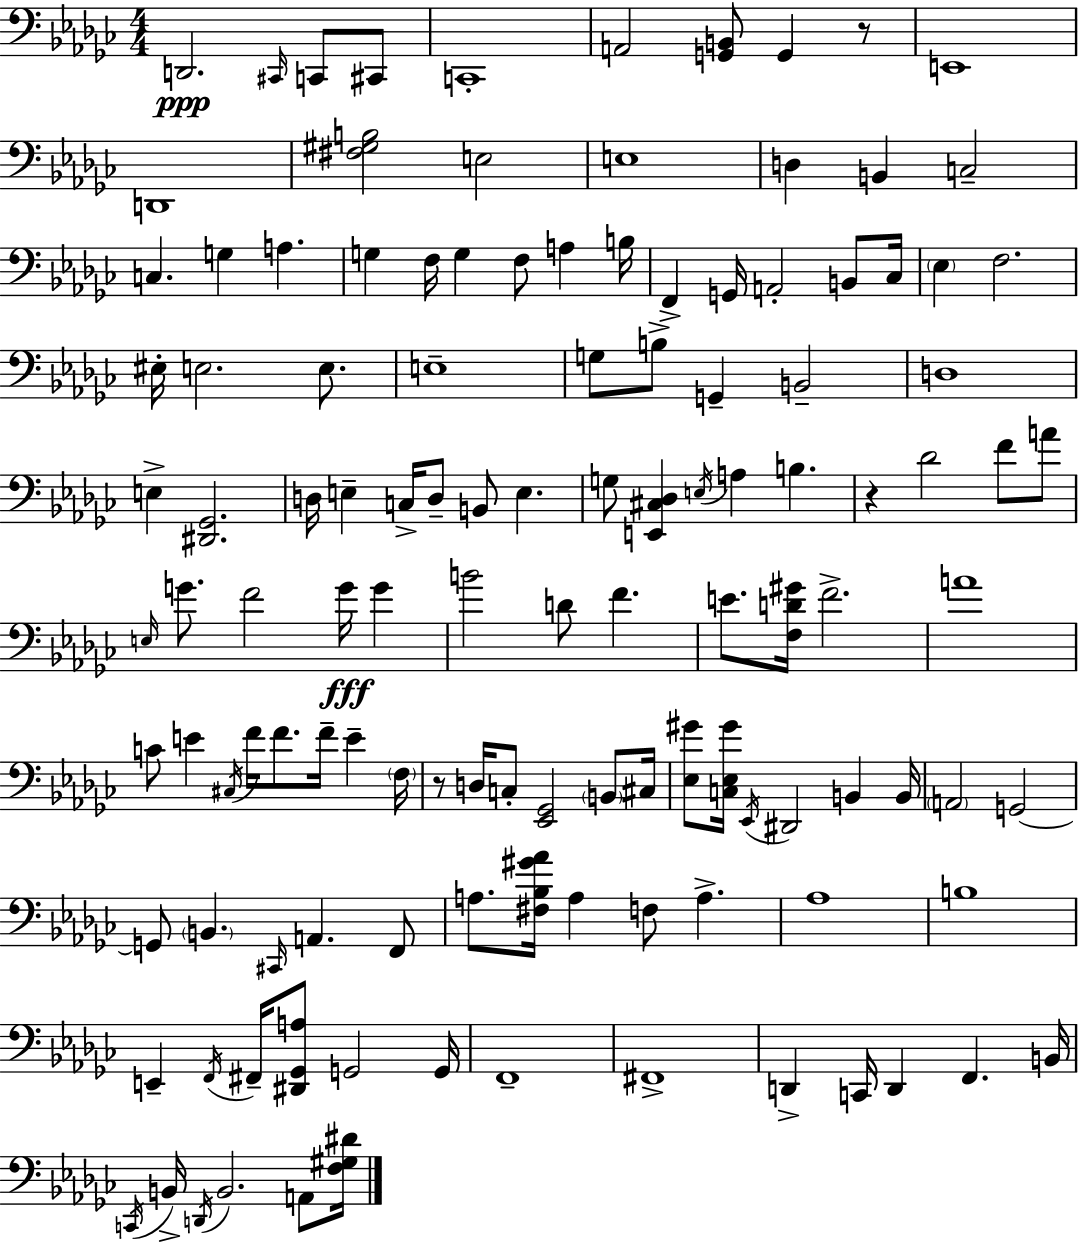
{
  \clef bass
  \numericTimeSignature
  \time 4/4
  \key ees \minor
  d,2.\ppp \grace { cis,16 } c,8 cis,8 | c,1-. | a,2 <g, b,>8 g,4 r8 | e,1 | \break d,1 | <fis gis b>2 e2 | e1 | d4 b,4 c2-- | \break c4. g4 a4. | g4 f16 g4 f8 a4 b16 | f,4-> g,16 a,2-. b,8 ces16 | \parenthesize ees4 f2. | \break eis16-. e2. e8. | e1-- | g8 b8-> g,4-- b,2-- | d1 | \break e4-> <dis, ges,>2. | d16 e4-- c16-> d8-- b,8 e4. | g8 <e, cis des>4 \acciaccatura { e16 } a4 b4. | r4 des'2 f'8 a'8 | \break \grace { e16 } g'8. f'2 g'16\fff g'4 | b'2 d'8 f'4. | e'8. <f d' gis'>16 f'2.-> | a'1 | \break c'8 e'4 \acciaccatura { cis16 } f'16 f'8. f'16-- e'4-- \parenthesize f16 | r8 d16 c8-. <ees, ges,>2 \parenthesize b,8 cis16 | <ees gis'>8 <c ees gis'>16 \acciaccatura { ees,16 } dis,2 b,4 b,16 | \parenthesize a,2 g,2~ | \break g,8 \parenthesize b,4. \grace { cis,16 } a,4. f,8 | a8. <fis bes gis' aes'>16 a4 f8 a4.-> | aes1 | b1 | \break e,4-- \acciaccatura { f,16 } fis,16-- <dis, ges, a>8 g,2 g,16 | f,1-- | fis,1-> | d,4-> c,16 d,4 f,4. b,16 | \break \acciaccatura { c,16 } b,16-> \acciaccatura { d,16 } b,2. a,8 <f gis dis'>16 | \bar "|."
}